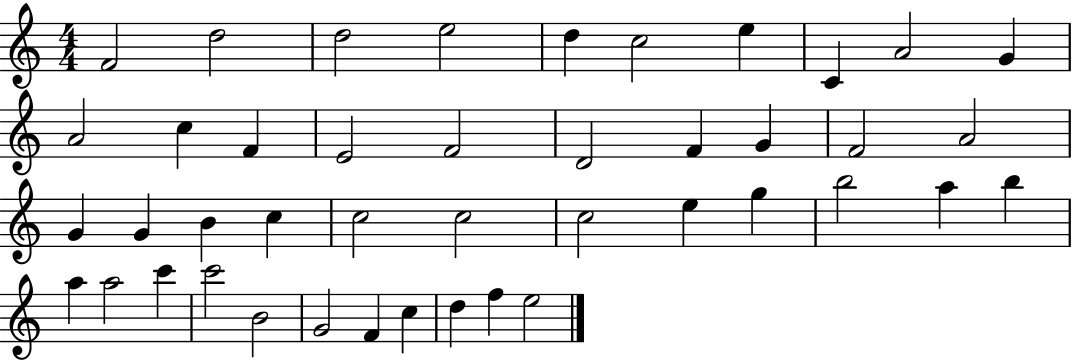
F4/h D5/h D5/h E5/h D5/q C5/h E5/q C4/q A4/h G4/q A4/h C5/q F4/q E4/h F4/h D4/h F4/q G4/q F4/h A4/h G4/q G4/q B4/q C5/q C5/h C5/h C5/h E5/q G5/q B5/h A5/q B5/q A5/q A5/h C6/q C6/h B4/h G4/h F4/q C5/q D5/q F5/q E5/h